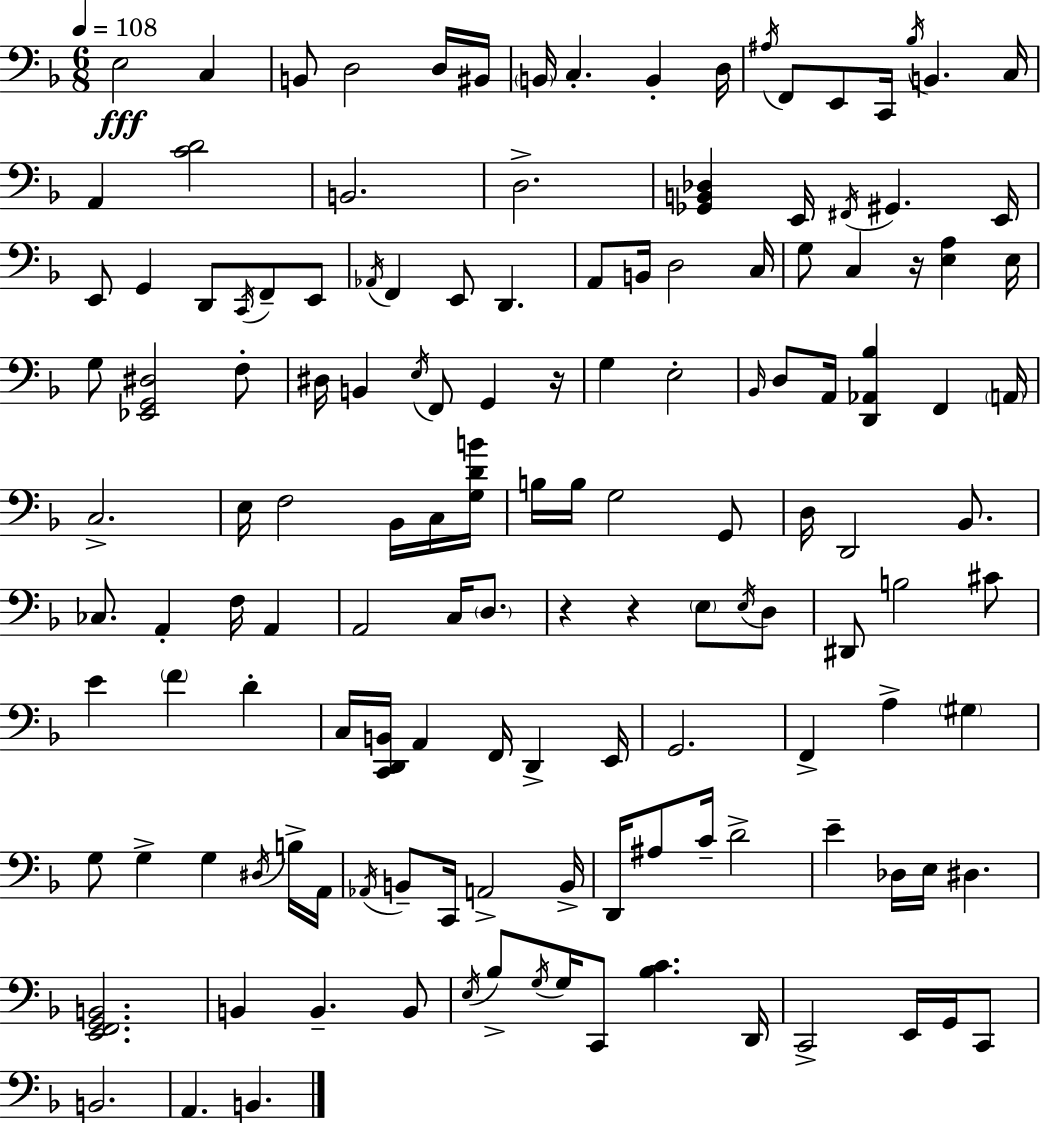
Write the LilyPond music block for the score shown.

{
  \clef bass
  \numericTimeSignature
  \time 6/8
  \key f \major
  \tempo 4 = 108
  e2\fff c4 | b,8 d2 d16 bis,16 | \parenthesize b,16 c4.-. b,4-. d16 | \acciaccatura { ais16 } f,8 e,8 c,16 \acciaccatura { bes16 } b,4. c16 | \break a,4 <c' d'>2 | b,2. | d2.-> | <ges, b, des>4 e,16 \acciaccatura { fis,16 } gis,4. e,16 | \break e,8 g,4 d,8 \acciaccatura { c,16 } f,8-- e,8 | \acciaccatura { aes,16 } f,4 e,8 d,4. | a,8 b,16 d2 c16 | g8 c4 r16 <e a>4 e16 | \break g8 <ees, g, dis>2 f8-. | dis16 b,4 \acciaccatura { e16 } f,8 g,4 r16 | g4 e2-. | \grace { bes,16 } d8 a,16 <d, aes, bes>4 f,4 \parenthesize a,16 | \break c2.-> | e16 f2 bes,16 c16 <g d' b'>16 | b16 b16 g2 g,8 | d16 d,2 bes,8. | \break ces8. a,4-. f16 a,4 | a,2 c16 \parenthesize d8. | r4 r4 \parenthesize e8 \acciaccatura { e16 } d8 | dis,8 b2 cis'8 | \break e'4 \parenthesize f'4 d'4-. | c16 <c, d, b,>16 a,4 f,16 d,4-> e,16 | g,2. | f,4-> a4-> \parenthesize gis4 | \break g8 g4-> g4 \acciaccatura { dis16 } b16-> a,16 | \acciaccatura { aes,16 } b,8-- c,16 a,2-> b,16-> | d,16 ais8 c'16-- d'2-> | e'4-- des16 e16 dis4. | \break <e, f, g, b,>2. | b,4 b,4.-- b,8 | \acciaccatura { e16 } bes8-> \acciaccatura { g16 } g16 c,8 <bes c'>4. d,16 | c,2-> e,16 g,16 c,8 | \break b,2. | a,4. b,4. | \bar "|."
}